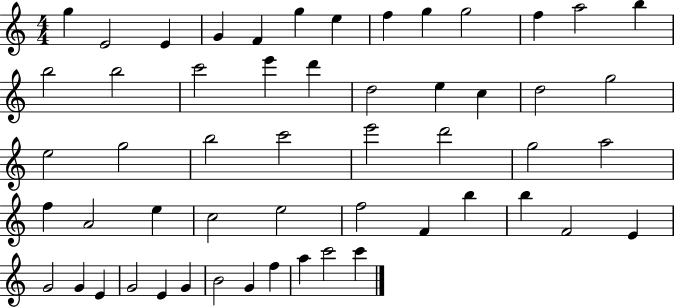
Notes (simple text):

G5/q E4/h E4/q G4/q F4/q G5/q E5/q F5/q G5/q G5/h F5/q A5/h B5/q B5/h B5/h C6/h E6/q D6/q D5/h E5/q C5/q D5/h G5/h E5/h G5/h B5/h C6/h E6/h D6/h G5/h A5/h F5/q A4/h E5/q C5/h E5/h F5/h F4/q B5/q B5/q F4/h E4/q G4/h G4/q E4/q G4/h E4/q G4/q B4/h G4/q F5/q A5/q C6/h C6/q